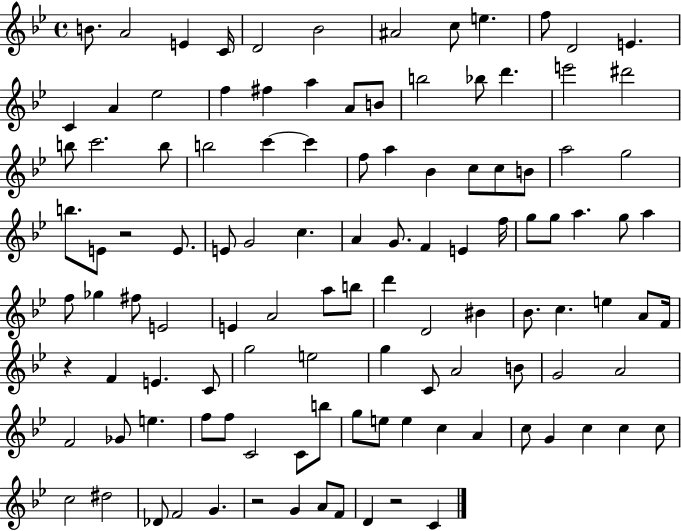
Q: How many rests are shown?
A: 4